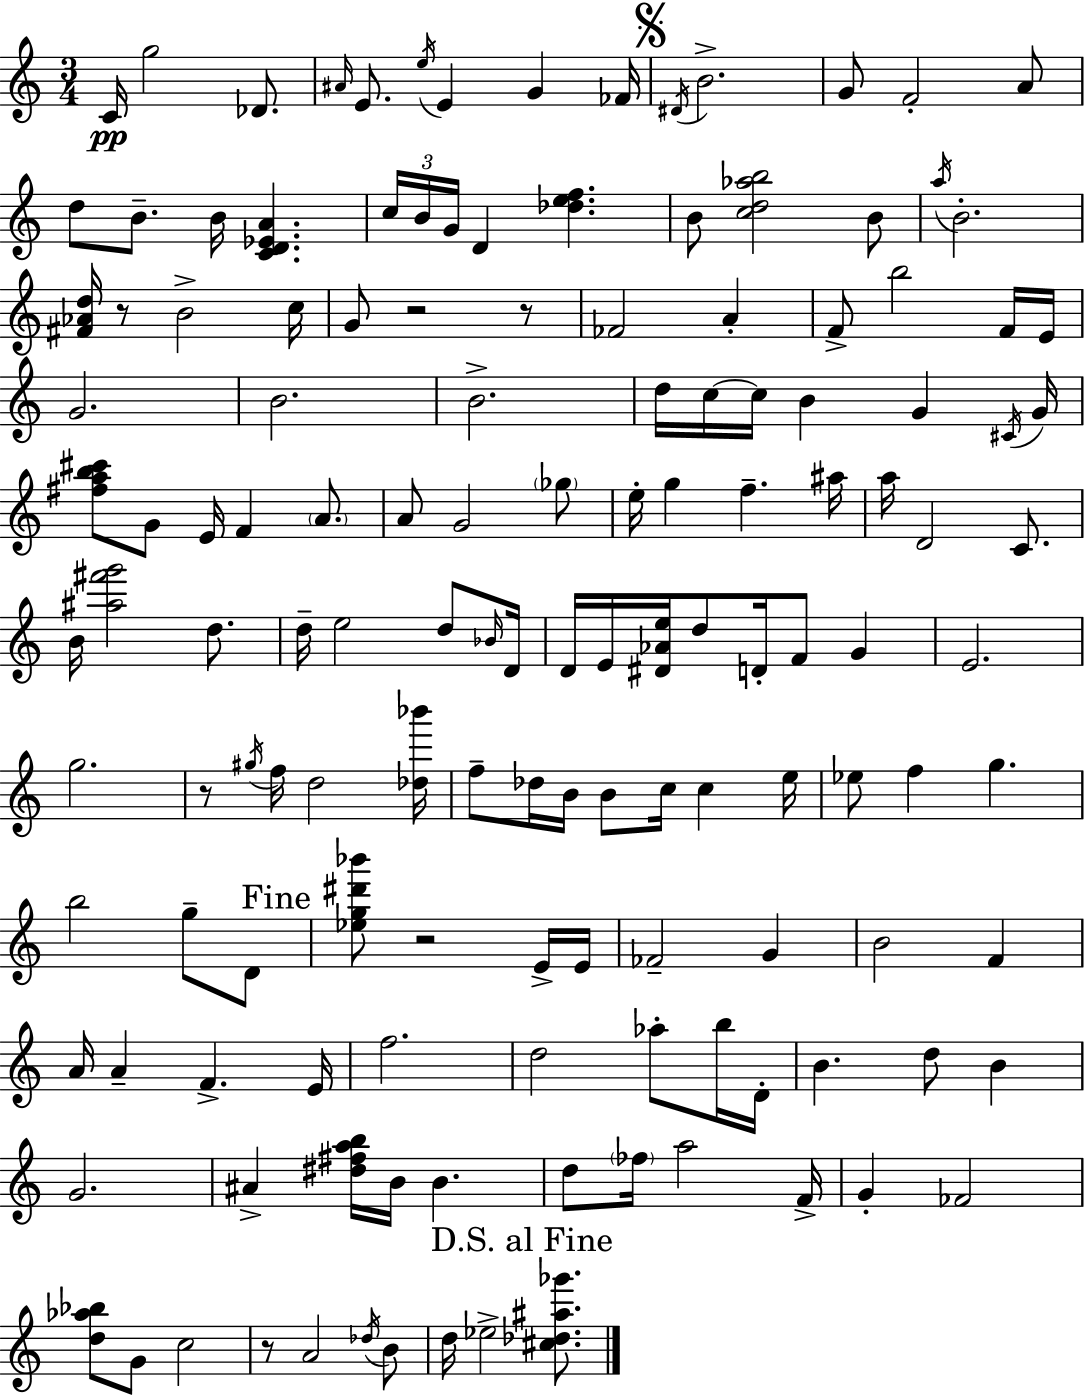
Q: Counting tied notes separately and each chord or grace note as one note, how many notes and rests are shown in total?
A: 142